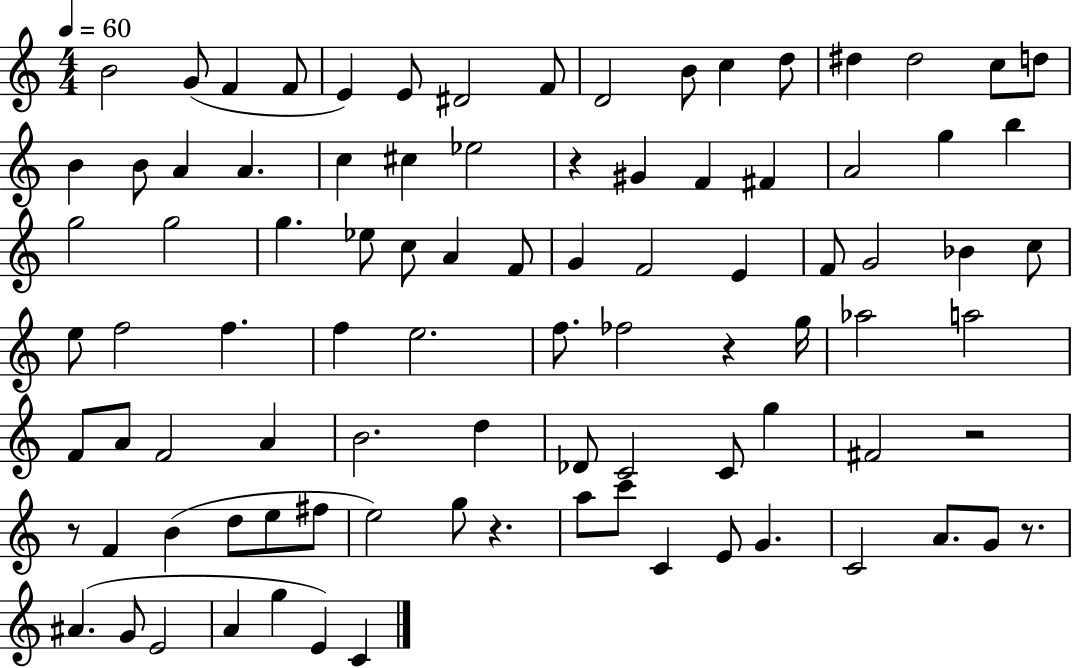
{
  \clef treble
  \numericTimeSignature
  \time 4/4
  \key c \major
  \tempo 4 = 60
  b'2 g'8( f'4 f'8 | e'4) e'8 dis'2 f'8 | d'2 b'8 c''4 d''8 | dis''4 dis''2 c''8 d''8 | \break b'4 b'8 a'4 a'4. | c''4 cis''4 ees''2 | r4 gis'4 f'4 fis'4 | a'2 g''4 b''4 | \break g''2 g''2 | g''4. ees''8 c''8 a'4 f'8 | g'4 f'2 e'4 | f'8 g'2 bes'4 c''8 | \break e''8 f''2 f''4. | f''4 e''2. | f''8. fes''2 r4 g''16 | aes''2 a''2 | \break f'8 a'8 f'2 a'4 | b'2. d''4 | des'8 c'2 c'8 g''4 | fis'2 r2 | \break r8 f'4 b'4( d''8 e''8 fis''8 | e''2) g''8 r4. | a''8 c'''8 c'4 e'8 g'4. | c'2 a'8. g'8 r8. | \break ais'4.( g'8 e'2 | a'4 g''4 e'4) c'4 | \bar "|."
}